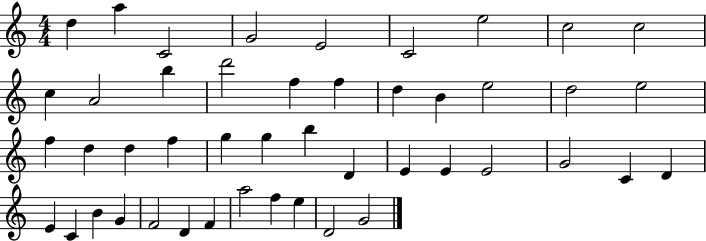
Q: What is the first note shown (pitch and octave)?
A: D5